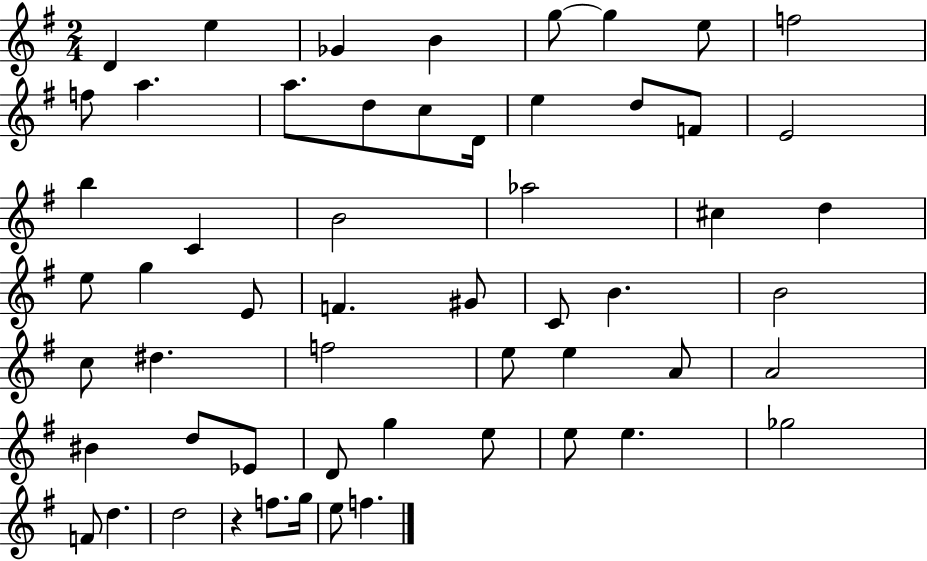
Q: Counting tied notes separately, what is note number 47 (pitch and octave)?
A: E5